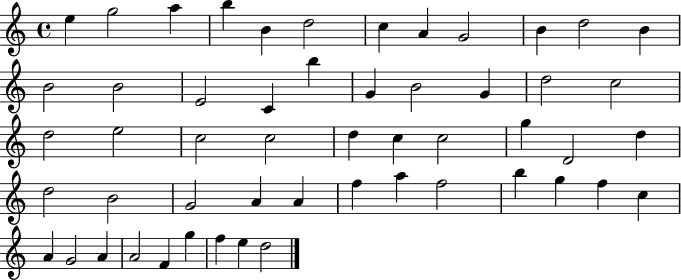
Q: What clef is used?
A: treble